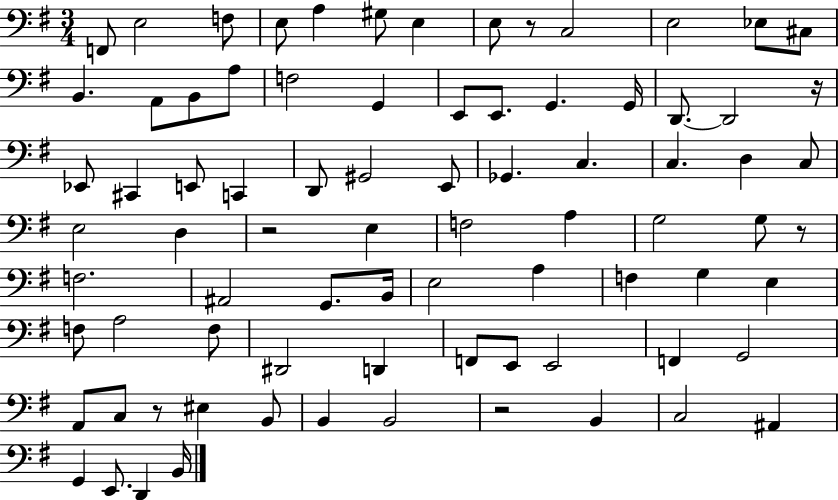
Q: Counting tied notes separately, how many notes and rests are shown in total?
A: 81